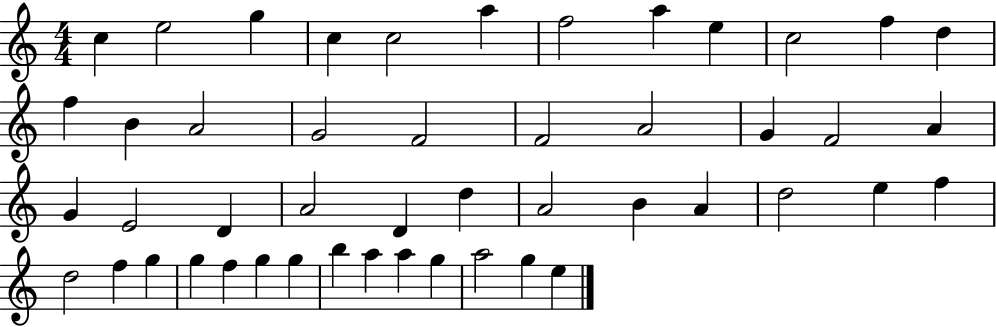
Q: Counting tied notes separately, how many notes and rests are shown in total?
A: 48